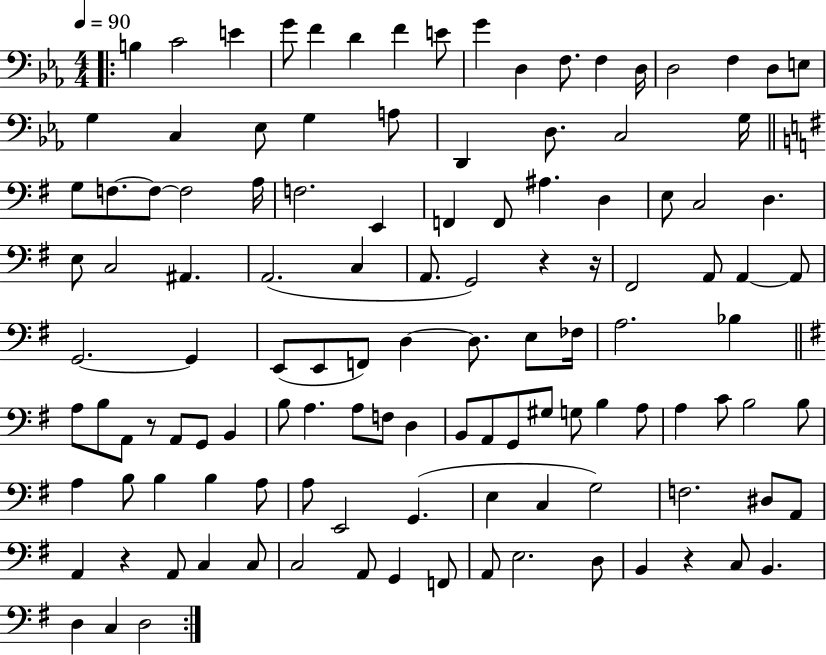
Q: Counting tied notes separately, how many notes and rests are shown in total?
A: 120